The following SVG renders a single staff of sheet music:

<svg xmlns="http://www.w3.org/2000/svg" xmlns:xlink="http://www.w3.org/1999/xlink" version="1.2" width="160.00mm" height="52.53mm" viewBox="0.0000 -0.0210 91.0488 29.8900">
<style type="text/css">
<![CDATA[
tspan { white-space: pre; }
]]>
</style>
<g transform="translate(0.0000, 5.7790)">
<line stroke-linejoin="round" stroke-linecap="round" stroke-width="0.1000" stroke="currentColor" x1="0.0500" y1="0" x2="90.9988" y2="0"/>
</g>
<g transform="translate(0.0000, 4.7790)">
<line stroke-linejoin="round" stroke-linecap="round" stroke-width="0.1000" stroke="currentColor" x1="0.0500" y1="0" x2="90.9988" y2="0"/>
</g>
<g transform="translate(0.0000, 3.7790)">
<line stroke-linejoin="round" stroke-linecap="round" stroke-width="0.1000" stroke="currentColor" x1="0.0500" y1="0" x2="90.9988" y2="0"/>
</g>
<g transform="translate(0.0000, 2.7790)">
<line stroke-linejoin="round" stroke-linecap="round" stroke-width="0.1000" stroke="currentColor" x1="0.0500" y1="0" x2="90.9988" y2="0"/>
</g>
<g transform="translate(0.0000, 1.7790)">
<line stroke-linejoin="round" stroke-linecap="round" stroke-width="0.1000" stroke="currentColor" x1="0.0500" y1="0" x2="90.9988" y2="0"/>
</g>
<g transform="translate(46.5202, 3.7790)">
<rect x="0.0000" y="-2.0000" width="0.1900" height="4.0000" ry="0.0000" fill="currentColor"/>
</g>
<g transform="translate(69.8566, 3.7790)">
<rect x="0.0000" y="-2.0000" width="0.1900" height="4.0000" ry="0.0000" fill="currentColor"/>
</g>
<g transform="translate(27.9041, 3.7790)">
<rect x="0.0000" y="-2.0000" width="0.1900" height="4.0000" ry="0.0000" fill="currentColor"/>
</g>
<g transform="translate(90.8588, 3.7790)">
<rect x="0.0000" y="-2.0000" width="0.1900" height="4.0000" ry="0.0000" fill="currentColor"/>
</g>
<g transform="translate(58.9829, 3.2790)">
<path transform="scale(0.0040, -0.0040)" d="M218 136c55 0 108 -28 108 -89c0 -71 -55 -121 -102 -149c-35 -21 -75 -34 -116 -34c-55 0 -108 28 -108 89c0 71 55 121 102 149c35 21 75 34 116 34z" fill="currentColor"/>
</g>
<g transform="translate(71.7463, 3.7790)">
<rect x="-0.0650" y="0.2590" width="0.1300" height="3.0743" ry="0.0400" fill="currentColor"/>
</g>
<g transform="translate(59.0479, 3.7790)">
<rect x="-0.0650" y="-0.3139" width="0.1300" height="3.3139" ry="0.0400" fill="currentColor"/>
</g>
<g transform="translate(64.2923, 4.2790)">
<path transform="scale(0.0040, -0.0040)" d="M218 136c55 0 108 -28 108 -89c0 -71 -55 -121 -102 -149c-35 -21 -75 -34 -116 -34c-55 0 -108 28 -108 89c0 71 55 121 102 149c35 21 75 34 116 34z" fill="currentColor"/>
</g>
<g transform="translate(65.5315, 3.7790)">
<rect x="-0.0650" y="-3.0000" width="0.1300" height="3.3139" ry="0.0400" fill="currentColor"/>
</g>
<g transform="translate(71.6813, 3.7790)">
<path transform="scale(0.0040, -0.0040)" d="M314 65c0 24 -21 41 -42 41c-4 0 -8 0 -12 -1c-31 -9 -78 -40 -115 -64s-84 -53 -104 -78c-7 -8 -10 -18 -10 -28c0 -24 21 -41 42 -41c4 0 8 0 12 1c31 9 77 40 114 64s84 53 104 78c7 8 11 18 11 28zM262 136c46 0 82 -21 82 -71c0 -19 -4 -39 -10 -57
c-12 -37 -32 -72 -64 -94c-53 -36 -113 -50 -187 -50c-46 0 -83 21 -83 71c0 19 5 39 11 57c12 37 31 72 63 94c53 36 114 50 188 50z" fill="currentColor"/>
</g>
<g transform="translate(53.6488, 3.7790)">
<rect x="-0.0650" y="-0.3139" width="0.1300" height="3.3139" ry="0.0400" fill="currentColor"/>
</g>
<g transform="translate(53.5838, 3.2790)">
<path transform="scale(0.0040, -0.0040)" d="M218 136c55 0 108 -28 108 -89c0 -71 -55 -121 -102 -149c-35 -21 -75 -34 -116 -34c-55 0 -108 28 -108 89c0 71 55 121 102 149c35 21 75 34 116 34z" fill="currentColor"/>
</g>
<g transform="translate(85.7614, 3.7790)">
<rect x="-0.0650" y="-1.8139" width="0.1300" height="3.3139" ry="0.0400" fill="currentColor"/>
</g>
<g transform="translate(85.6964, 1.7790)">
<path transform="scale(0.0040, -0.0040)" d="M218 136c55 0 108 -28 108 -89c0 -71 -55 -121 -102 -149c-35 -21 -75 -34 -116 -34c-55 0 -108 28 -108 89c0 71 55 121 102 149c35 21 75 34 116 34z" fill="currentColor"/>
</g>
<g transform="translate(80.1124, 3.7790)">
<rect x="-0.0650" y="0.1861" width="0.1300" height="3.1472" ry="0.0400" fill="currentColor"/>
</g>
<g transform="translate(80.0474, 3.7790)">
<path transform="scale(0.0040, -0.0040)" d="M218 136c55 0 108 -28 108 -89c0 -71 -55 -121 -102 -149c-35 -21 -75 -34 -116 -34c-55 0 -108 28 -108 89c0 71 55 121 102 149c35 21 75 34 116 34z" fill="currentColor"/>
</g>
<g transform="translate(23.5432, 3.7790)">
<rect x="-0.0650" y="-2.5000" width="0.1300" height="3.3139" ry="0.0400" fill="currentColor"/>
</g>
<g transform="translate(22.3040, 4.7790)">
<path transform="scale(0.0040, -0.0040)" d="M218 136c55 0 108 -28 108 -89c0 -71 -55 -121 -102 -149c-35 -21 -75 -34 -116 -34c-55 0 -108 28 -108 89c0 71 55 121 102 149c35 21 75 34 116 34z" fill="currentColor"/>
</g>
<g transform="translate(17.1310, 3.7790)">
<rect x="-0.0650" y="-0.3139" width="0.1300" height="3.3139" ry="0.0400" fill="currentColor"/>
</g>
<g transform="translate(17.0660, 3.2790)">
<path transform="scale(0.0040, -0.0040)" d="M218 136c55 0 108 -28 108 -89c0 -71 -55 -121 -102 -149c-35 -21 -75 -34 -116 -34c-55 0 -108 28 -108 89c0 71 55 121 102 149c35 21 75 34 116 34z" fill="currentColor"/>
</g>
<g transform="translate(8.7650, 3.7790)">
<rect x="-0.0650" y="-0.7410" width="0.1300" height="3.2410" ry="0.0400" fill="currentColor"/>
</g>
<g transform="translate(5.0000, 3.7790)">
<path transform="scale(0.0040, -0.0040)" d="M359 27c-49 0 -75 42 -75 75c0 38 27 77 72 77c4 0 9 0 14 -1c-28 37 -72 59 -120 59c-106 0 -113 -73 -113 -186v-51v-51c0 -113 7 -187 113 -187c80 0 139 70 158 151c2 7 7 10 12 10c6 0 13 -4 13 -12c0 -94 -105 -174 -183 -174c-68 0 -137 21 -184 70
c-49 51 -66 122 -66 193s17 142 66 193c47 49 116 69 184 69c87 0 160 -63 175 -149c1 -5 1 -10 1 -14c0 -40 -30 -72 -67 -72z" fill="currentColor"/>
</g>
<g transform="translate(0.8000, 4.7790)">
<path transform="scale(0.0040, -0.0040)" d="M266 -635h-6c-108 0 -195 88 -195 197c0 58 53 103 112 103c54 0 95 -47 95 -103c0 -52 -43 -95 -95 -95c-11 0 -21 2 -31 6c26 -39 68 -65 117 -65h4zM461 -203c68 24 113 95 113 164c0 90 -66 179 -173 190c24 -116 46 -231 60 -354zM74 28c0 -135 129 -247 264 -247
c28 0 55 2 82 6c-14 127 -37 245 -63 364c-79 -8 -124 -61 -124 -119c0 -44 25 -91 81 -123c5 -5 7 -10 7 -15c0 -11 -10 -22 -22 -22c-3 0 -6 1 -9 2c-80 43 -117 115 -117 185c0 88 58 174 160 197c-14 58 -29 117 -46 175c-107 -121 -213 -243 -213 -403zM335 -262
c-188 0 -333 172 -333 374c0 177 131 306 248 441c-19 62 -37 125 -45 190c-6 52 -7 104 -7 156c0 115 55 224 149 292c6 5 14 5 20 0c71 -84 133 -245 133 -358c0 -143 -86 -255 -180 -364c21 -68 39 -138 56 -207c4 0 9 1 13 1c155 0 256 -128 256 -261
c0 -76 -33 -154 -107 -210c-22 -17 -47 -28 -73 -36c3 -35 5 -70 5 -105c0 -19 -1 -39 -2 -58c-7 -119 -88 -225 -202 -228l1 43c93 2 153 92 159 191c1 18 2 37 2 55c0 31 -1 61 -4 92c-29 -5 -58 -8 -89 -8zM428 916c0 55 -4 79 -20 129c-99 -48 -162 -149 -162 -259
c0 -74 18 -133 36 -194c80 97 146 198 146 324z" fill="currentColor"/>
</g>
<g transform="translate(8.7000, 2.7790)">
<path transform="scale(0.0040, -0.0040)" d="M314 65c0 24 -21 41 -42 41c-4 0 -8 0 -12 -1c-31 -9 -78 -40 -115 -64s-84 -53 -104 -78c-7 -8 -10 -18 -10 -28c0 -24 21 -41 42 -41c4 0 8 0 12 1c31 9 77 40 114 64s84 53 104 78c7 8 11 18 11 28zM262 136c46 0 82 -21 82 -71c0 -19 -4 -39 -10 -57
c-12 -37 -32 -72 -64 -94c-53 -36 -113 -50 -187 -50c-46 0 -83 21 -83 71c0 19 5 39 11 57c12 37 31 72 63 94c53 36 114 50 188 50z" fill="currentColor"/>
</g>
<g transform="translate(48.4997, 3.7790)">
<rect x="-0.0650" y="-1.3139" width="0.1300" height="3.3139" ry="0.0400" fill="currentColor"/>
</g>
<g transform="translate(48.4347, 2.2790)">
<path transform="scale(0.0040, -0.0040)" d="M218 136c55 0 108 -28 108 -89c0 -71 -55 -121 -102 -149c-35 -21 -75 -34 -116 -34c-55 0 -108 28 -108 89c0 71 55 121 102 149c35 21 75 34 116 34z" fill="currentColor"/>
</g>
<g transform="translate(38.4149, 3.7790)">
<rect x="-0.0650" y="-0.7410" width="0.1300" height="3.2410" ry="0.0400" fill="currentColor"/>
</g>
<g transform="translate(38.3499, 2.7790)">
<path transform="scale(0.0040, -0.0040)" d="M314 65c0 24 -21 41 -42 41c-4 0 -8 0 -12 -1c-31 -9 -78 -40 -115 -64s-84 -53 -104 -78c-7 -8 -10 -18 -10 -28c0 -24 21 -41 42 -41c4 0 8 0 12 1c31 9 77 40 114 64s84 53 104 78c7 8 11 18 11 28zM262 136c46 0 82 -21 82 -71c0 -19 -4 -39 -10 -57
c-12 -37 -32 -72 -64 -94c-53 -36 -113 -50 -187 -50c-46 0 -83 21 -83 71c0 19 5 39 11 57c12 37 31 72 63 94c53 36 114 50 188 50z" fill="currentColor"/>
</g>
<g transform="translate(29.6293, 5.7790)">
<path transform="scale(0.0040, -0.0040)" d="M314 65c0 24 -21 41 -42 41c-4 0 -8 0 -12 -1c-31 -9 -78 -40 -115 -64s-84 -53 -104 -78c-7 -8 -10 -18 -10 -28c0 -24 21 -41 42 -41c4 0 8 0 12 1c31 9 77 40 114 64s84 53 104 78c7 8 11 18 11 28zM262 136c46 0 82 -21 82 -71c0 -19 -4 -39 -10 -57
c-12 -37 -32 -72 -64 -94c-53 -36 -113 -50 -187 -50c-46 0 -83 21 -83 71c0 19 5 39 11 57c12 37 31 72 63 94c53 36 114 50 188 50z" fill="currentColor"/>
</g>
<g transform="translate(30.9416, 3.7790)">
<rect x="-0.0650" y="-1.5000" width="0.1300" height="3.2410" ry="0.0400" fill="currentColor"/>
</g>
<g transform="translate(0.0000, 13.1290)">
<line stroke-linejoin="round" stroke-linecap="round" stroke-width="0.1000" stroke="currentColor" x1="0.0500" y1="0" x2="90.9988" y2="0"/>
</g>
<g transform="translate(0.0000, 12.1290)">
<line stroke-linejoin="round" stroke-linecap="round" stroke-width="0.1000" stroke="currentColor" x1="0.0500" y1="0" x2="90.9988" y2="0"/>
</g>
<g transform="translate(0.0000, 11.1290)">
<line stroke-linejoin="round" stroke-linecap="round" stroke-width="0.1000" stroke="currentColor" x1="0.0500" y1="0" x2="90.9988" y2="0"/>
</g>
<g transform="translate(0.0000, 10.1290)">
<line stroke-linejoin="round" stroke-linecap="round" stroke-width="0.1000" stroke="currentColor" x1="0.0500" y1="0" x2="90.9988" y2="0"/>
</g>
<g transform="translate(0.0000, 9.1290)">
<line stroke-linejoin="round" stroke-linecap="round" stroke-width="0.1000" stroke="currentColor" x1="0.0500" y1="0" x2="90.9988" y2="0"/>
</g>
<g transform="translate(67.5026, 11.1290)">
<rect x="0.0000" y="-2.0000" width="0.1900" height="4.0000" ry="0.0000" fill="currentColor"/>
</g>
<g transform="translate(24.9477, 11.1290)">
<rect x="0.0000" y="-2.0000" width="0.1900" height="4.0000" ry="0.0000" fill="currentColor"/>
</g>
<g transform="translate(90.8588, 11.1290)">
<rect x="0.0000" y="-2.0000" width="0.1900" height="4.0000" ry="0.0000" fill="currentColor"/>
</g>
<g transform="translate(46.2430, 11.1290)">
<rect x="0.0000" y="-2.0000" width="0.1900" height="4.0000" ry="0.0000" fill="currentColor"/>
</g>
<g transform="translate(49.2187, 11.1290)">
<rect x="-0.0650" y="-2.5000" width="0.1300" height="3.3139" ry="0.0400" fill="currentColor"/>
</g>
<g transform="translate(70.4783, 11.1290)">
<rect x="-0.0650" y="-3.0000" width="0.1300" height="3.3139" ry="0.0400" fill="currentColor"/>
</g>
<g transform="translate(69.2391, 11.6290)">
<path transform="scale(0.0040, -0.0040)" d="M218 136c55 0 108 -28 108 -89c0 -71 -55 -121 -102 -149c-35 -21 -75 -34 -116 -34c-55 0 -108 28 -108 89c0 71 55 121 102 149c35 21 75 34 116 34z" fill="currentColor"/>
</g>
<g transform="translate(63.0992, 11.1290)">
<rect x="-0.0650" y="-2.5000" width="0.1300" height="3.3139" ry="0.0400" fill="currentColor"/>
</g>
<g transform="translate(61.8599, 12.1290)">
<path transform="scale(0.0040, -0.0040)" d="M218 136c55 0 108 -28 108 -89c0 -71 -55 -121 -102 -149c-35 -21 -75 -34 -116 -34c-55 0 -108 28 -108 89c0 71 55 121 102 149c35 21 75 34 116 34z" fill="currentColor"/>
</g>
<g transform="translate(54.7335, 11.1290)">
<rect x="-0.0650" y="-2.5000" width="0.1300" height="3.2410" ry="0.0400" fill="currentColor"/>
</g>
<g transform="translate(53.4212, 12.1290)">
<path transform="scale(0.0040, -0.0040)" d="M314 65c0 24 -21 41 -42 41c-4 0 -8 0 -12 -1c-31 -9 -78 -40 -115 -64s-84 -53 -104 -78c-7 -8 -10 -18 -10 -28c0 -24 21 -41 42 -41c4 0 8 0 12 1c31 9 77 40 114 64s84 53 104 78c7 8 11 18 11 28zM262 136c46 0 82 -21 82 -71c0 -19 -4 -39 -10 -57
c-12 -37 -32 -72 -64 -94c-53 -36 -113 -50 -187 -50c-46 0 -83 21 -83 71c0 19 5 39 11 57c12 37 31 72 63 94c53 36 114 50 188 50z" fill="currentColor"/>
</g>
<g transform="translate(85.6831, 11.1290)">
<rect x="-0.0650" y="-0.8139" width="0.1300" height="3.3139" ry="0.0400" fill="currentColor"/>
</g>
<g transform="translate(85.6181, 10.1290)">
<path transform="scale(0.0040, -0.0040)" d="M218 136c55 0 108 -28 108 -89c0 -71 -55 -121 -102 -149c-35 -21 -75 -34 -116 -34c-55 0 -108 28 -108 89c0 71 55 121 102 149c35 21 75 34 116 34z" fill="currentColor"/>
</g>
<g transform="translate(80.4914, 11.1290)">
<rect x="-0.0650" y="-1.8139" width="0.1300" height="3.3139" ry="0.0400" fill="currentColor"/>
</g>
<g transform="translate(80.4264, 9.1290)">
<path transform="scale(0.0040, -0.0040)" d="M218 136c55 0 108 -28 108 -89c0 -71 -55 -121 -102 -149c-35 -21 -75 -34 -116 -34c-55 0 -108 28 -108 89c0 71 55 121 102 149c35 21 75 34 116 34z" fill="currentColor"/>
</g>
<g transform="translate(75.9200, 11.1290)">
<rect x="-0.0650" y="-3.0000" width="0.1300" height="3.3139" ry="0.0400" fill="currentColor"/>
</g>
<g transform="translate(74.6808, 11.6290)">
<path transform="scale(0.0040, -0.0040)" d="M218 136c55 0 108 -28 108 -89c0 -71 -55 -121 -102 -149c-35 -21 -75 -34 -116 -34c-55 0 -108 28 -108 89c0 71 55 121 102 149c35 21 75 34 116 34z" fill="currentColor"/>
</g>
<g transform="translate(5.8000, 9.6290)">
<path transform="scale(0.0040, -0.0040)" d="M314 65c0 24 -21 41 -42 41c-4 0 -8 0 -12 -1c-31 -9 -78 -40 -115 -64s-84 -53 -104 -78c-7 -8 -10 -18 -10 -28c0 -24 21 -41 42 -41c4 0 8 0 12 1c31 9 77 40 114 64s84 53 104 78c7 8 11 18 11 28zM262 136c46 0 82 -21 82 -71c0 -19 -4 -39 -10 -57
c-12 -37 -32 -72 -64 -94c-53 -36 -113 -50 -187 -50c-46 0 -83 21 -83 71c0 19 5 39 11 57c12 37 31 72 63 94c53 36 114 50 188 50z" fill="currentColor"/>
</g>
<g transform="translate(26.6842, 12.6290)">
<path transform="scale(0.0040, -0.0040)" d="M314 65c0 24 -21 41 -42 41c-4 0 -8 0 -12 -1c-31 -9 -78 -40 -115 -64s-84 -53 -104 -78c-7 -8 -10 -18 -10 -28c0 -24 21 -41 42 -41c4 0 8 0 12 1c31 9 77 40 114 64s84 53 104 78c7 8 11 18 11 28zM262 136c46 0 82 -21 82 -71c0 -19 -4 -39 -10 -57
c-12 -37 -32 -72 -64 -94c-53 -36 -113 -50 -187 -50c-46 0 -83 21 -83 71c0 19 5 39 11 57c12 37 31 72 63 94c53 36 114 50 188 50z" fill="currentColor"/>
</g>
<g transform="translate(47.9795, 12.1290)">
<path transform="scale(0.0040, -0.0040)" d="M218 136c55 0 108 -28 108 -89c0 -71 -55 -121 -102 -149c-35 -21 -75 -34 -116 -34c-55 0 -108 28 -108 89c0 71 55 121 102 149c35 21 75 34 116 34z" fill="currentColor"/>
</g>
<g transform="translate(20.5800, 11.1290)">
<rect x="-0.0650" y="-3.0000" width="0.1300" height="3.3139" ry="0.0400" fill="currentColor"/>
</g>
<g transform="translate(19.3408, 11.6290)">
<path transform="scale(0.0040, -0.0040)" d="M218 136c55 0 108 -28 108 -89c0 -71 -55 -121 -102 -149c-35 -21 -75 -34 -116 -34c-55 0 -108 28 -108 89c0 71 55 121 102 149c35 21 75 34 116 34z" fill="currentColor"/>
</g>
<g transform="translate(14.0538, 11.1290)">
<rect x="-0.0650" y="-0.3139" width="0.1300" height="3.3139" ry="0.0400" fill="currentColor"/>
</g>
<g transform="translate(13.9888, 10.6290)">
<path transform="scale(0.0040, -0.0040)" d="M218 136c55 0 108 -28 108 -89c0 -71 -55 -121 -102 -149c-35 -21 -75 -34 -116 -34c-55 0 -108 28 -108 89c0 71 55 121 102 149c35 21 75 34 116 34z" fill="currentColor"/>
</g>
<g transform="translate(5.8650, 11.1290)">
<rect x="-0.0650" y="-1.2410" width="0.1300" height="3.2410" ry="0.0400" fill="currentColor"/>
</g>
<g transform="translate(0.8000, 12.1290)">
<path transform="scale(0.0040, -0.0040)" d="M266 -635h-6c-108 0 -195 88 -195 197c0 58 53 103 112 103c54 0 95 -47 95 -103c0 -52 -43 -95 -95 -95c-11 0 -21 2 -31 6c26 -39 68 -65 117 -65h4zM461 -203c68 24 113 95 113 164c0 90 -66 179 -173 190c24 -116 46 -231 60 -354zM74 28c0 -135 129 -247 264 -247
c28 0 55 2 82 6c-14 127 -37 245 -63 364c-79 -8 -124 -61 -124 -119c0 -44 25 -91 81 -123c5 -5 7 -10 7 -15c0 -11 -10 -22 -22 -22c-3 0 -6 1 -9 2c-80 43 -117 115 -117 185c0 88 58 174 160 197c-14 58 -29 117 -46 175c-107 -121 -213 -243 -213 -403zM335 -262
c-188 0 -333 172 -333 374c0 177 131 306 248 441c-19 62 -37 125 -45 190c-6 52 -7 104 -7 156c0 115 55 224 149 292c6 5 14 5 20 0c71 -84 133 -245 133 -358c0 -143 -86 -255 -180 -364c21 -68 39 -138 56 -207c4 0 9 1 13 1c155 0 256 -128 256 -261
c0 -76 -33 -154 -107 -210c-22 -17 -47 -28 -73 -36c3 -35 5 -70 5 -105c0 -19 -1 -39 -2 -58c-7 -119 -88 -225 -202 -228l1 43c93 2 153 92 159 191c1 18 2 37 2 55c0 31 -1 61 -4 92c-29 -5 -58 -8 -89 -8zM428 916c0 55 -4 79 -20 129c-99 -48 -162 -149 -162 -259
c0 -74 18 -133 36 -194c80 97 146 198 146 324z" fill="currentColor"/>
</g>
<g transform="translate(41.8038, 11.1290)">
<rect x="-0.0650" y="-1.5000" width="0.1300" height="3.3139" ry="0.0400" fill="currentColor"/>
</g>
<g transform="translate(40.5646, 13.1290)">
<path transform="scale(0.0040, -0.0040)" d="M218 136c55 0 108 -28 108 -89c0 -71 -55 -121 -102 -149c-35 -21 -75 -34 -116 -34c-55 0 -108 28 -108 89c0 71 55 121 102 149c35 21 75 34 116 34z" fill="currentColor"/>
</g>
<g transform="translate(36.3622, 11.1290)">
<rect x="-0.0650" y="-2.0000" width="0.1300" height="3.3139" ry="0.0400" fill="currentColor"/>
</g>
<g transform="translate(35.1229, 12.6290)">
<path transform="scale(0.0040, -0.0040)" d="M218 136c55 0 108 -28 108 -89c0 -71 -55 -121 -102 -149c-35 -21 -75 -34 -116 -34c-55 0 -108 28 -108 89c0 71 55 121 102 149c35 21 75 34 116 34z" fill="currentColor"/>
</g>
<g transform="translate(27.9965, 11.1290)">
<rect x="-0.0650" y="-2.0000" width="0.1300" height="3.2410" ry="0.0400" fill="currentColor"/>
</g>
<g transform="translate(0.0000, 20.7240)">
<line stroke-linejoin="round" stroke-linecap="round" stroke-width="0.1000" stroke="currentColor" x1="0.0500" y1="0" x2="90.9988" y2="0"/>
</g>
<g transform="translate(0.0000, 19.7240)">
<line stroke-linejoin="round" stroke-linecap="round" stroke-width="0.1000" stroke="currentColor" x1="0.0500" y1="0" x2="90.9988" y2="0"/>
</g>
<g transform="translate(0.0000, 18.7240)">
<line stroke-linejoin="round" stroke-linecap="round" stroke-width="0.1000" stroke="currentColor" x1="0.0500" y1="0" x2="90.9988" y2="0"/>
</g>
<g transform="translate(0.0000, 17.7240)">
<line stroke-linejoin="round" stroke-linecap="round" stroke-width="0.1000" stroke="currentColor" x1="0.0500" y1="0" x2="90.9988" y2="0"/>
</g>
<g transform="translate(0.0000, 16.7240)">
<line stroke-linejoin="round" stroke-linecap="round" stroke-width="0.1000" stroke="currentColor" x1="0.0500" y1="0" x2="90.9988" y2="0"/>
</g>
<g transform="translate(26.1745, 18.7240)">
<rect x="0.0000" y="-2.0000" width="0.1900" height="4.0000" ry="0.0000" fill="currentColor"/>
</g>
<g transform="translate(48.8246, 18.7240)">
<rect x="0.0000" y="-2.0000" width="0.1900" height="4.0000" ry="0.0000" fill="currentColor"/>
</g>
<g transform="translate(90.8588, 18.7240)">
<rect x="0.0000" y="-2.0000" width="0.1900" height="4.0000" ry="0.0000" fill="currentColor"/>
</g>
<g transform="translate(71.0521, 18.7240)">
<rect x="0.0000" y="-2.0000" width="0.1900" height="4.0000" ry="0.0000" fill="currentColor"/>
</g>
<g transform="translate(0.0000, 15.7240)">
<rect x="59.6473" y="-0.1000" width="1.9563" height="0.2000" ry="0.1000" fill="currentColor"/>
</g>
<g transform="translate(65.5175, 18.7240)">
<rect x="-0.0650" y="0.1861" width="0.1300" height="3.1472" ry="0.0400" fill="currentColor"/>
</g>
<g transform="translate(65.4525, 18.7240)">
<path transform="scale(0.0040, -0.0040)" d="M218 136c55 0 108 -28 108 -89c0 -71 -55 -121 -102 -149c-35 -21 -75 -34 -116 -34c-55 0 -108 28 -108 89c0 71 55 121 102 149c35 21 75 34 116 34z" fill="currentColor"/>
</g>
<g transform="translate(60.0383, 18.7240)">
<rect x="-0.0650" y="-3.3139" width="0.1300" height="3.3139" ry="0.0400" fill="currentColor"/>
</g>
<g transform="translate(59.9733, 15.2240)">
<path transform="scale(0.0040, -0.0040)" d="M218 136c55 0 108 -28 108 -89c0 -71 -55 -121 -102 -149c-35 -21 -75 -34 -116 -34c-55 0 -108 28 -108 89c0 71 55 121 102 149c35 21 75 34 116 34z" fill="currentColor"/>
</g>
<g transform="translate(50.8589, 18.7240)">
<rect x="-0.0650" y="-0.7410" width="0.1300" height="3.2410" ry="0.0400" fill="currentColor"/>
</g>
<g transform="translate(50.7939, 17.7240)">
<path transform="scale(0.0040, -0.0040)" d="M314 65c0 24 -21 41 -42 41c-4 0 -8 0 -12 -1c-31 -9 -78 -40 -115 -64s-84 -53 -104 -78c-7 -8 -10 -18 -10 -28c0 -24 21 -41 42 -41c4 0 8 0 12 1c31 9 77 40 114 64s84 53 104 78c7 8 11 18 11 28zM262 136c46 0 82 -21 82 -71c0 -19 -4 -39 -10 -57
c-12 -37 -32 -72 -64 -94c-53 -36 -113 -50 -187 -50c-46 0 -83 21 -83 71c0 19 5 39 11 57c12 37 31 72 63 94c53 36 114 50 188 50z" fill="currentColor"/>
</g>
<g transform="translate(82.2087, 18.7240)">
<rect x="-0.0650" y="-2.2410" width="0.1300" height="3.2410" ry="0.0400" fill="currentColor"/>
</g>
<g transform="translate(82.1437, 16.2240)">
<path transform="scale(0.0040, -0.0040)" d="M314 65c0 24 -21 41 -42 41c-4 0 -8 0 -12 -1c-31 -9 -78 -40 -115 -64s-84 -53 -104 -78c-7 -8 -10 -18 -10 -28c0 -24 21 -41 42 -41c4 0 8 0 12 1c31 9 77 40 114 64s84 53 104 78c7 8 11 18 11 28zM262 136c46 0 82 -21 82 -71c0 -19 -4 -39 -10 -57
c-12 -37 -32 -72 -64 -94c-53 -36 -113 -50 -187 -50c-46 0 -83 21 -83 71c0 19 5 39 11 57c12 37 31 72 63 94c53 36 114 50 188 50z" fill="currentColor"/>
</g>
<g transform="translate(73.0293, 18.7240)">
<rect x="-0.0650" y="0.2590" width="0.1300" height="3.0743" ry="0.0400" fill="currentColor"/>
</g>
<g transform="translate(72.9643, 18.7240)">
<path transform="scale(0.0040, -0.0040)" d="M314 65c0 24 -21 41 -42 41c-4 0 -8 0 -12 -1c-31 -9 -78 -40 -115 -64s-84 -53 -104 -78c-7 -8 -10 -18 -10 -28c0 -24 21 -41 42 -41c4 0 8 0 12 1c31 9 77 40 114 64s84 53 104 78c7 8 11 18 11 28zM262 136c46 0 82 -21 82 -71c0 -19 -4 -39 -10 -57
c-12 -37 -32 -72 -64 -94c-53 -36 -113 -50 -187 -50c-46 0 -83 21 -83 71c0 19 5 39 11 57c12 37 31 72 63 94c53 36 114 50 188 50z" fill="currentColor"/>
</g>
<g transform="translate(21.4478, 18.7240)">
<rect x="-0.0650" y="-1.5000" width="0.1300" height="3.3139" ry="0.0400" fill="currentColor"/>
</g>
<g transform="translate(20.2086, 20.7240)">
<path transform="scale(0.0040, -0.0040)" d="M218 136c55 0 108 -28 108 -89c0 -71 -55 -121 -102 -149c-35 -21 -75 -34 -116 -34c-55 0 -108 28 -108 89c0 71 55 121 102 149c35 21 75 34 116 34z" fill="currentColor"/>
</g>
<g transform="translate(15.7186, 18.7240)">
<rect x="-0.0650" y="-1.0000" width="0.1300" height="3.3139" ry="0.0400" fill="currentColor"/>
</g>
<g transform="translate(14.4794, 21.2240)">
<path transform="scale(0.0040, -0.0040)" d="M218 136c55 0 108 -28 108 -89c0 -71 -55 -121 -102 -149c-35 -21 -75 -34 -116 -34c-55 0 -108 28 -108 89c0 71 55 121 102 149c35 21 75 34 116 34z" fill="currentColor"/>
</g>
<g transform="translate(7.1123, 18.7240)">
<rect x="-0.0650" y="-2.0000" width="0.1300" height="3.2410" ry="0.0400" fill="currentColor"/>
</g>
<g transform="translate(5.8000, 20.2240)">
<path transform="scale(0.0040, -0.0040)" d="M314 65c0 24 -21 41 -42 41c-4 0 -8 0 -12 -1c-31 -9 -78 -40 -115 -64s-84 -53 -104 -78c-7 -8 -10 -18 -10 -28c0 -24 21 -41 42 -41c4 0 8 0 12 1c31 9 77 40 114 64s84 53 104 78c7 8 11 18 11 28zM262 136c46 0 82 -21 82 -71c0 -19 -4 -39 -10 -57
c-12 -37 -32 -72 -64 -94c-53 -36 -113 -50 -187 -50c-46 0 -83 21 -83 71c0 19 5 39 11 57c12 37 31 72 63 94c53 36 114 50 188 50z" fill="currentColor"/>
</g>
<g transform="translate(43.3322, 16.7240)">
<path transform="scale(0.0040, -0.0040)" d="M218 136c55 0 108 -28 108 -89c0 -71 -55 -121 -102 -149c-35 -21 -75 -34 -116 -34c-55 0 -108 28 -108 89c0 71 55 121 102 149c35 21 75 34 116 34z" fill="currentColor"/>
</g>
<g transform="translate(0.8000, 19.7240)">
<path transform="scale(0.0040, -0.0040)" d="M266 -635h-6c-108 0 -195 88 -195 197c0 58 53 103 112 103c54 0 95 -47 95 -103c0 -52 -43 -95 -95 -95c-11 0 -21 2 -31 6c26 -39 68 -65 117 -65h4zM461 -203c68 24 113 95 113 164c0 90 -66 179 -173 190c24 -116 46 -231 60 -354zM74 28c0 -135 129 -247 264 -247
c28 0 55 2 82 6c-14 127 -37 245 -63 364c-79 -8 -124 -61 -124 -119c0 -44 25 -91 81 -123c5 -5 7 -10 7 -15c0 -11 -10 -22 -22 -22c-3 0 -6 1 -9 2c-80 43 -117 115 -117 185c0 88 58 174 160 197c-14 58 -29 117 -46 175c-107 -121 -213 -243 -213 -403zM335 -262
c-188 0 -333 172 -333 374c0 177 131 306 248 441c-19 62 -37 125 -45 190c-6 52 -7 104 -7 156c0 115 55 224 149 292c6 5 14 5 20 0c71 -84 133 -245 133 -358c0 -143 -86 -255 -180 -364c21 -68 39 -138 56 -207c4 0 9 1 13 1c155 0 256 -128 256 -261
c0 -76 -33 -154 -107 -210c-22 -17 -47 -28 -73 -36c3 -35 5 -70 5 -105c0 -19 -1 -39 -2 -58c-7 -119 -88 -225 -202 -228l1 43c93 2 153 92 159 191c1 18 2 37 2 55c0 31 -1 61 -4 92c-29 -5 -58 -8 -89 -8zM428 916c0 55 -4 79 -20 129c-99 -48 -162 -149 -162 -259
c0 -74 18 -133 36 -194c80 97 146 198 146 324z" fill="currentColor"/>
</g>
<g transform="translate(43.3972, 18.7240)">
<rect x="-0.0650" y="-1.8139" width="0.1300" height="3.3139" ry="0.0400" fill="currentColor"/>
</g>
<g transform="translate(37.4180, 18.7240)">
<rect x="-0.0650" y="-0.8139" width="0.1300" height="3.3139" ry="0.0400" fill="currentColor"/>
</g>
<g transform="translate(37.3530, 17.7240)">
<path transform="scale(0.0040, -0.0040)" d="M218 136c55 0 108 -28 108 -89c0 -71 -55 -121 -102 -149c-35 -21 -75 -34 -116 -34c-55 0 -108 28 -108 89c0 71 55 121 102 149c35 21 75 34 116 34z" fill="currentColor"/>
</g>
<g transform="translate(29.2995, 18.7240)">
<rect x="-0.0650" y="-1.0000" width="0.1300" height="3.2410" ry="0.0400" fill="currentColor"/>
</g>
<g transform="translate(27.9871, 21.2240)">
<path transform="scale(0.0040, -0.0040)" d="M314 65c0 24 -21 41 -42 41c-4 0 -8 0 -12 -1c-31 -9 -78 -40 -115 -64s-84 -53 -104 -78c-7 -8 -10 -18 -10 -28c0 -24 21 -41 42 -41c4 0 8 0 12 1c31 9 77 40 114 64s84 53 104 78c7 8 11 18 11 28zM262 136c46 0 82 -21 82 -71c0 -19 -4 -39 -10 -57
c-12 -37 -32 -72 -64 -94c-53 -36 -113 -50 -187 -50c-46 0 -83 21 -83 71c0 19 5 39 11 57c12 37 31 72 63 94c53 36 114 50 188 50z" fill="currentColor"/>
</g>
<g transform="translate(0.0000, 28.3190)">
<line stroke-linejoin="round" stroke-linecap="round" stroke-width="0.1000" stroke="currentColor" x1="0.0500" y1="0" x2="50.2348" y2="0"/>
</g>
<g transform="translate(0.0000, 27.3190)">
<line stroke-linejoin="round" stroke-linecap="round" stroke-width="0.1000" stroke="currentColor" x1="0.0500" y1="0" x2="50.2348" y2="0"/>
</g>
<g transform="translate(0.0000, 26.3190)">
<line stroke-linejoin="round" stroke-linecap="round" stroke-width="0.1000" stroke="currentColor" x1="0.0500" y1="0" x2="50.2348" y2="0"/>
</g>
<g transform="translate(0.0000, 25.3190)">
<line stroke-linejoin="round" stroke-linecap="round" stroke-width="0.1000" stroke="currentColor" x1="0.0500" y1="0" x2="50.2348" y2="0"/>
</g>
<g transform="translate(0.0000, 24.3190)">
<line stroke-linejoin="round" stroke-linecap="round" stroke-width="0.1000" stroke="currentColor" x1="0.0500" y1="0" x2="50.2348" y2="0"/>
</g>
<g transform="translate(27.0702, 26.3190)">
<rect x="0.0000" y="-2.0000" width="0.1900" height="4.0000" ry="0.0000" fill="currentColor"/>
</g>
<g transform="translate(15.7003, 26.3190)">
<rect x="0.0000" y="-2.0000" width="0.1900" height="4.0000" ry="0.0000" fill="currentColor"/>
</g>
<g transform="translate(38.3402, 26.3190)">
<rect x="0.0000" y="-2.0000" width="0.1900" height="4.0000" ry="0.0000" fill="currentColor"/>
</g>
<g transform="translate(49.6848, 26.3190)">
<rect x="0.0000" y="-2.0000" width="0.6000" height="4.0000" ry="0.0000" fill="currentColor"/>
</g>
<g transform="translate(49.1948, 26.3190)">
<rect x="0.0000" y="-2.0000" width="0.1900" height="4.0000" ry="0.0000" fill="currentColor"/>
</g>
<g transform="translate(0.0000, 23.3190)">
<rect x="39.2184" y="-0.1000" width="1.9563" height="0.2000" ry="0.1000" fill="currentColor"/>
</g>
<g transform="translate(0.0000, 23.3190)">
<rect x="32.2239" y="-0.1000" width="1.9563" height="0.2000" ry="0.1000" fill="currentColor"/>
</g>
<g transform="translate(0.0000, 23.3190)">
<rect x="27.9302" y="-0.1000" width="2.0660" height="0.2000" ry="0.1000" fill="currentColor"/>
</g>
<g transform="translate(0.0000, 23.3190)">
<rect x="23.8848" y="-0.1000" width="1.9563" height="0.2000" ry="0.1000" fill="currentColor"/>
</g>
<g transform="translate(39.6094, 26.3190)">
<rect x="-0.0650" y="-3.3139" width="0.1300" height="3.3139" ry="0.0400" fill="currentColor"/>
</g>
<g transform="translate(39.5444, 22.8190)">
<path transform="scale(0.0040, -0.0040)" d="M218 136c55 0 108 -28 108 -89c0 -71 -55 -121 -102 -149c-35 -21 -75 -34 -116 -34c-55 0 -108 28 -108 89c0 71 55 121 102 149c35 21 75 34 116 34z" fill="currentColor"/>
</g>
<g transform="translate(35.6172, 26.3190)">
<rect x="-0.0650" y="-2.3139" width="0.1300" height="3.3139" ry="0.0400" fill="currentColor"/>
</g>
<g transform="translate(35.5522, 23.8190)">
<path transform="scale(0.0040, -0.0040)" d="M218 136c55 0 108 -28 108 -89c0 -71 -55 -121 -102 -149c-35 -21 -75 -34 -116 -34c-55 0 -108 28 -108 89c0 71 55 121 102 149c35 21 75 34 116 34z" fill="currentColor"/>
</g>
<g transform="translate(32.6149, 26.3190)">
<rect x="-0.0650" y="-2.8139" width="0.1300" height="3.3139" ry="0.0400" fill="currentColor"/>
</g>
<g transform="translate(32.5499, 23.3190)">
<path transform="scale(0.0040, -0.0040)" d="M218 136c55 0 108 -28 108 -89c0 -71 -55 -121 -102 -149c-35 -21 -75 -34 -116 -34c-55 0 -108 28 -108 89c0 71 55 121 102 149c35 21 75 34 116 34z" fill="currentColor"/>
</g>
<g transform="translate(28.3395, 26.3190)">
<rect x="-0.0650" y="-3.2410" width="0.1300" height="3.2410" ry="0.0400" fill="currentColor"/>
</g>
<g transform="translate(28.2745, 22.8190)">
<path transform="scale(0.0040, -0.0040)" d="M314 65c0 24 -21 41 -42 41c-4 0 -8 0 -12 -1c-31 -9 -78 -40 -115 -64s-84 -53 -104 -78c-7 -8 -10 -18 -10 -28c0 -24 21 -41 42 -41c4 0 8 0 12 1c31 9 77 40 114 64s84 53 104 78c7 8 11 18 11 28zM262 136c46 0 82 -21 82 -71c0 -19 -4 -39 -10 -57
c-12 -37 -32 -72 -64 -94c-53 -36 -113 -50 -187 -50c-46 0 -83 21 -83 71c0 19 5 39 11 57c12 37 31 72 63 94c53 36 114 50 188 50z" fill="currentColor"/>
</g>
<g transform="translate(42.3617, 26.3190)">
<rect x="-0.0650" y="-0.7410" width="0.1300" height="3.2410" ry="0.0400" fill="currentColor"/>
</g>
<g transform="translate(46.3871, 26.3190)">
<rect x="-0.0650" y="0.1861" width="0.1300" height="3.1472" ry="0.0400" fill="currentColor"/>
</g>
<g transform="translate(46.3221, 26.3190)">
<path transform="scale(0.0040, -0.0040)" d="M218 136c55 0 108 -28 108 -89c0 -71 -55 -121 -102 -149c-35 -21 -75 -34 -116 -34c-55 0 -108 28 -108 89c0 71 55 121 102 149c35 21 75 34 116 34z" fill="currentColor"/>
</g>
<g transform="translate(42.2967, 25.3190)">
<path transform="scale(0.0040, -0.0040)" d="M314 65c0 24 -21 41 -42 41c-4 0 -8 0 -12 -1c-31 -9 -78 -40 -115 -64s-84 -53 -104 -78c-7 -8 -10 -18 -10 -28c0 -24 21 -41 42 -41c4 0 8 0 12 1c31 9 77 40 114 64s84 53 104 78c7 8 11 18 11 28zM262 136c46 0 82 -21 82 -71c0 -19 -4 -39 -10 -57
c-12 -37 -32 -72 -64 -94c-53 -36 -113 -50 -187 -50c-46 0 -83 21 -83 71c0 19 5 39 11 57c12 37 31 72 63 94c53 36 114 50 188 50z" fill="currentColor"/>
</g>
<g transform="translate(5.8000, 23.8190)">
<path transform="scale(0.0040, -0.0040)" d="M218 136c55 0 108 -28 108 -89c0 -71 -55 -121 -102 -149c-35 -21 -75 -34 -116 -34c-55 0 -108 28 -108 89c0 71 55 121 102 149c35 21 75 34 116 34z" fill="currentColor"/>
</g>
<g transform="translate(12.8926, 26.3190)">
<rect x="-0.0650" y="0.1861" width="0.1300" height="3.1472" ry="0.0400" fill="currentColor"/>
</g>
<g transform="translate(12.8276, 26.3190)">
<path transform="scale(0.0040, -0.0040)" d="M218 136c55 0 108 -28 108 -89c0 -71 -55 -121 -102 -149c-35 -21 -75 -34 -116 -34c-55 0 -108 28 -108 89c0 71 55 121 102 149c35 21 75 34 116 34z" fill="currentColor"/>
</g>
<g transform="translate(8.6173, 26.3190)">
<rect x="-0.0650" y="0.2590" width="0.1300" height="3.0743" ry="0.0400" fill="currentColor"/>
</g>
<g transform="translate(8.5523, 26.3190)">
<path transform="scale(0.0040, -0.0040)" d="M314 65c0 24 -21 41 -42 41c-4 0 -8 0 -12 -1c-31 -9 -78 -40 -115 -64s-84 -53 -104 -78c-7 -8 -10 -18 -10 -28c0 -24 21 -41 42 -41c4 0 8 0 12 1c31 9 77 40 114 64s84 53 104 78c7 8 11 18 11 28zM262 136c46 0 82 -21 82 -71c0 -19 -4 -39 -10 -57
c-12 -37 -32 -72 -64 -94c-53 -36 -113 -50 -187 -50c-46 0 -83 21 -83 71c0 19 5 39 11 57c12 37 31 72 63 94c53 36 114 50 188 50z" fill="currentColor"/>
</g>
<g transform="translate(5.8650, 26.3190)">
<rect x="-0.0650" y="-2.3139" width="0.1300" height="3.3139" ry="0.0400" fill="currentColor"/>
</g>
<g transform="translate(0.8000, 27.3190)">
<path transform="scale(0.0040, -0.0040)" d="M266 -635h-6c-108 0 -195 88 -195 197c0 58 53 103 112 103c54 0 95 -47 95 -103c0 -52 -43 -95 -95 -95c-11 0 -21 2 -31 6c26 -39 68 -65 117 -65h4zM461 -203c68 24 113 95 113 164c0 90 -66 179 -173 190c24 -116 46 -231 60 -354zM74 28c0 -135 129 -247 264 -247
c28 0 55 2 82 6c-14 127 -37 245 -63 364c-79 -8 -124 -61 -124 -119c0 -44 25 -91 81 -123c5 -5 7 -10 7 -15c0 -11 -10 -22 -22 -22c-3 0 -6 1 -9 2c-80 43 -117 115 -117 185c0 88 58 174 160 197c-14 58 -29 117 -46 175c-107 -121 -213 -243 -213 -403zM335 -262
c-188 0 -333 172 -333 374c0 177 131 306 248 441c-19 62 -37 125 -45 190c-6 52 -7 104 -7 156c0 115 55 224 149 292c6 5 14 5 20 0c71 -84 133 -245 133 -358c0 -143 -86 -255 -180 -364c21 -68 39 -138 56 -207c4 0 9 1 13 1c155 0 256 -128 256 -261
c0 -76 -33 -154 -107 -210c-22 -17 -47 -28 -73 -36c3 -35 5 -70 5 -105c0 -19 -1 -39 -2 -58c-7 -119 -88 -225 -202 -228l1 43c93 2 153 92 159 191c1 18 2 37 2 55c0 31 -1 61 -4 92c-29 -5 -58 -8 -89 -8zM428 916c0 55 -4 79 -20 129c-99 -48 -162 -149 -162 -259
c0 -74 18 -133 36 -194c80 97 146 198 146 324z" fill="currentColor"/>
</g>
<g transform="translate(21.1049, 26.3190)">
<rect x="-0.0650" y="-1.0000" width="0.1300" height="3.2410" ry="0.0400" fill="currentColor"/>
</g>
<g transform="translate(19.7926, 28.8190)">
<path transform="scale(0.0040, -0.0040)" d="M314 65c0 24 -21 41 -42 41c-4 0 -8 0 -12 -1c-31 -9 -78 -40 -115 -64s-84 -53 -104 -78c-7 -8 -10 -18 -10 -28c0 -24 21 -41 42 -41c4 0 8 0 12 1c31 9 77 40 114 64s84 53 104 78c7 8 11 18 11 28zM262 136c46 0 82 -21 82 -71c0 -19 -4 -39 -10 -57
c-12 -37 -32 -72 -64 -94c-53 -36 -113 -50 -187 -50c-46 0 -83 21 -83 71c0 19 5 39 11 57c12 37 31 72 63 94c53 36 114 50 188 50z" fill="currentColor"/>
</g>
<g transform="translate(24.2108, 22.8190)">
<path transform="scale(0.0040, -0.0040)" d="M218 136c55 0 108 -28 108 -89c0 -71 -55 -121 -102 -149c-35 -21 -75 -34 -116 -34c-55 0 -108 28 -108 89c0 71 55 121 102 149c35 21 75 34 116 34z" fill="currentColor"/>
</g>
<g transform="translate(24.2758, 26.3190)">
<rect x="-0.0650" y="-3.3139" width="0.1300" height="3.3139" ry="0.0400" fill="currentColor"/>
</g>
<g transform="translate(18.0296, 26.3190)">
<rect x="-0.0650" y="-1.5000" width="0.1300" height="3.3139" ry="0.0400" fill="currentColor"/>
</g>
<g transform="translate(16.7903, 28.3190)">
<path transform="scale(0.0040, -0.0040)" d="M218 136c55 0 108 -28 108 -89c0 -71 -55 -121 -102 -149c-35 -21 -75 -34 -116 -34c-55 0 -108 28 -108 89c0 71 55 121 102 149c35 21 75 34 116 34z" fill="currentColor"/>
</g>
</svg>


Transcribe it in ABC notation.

X:1
T:
M:C
L:1/8
K:C
d4 c2 G2 | E4 d4 | e2 c2 c2 A2 | B4 B2 f2 |
e4 c2 A2 | F4 F2 E2 | G2 G4 G2 | A2 A2 f2 d2 |
F4 D2 E2 | D4 d2 f2 | d4 b2 B2 | B4 g4 |
g2 B4 B2 | E2 D4 b2 | b4 a2 g2 | b2 d4 B2 |]